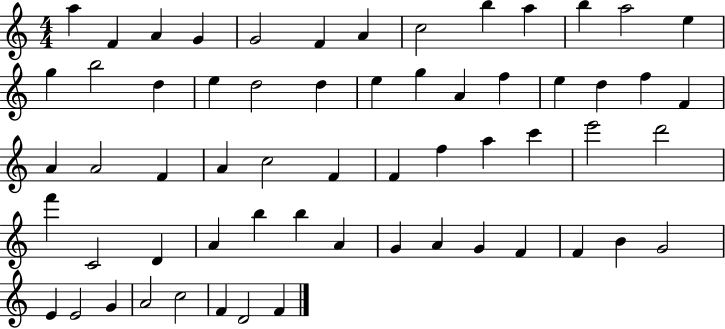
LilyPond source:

{
  \clef treble
  \numericTimeSignature
  \time 4/4
  \key c \major
  a''4 f'4 a'4 g'4 | g'2 f'4 a'4 | c''2 b''4 a''4 | b''4 a''2 e''4 | \break g''4 b''2 d''4 | e''4 d''2 d''4 | e''4 g''4 a'4 f''4 | e''4 d''4 f''4 f'4 | \break a'4 a'2 f'4 | a'4 c''2 f'4 | f'4 f''4 a''4 c'''4 | e'''2 d'''2 | \break f'''4 c'2 d'4 | a'4 b''4 b''4 a'4 | g'4 a'4 g'4 f'4 | f'4 b'4 g'2 | \break e'4 e'2 g'4 | a'2 c''2 | f'4 d'2 f'4 | \bar "|."
}